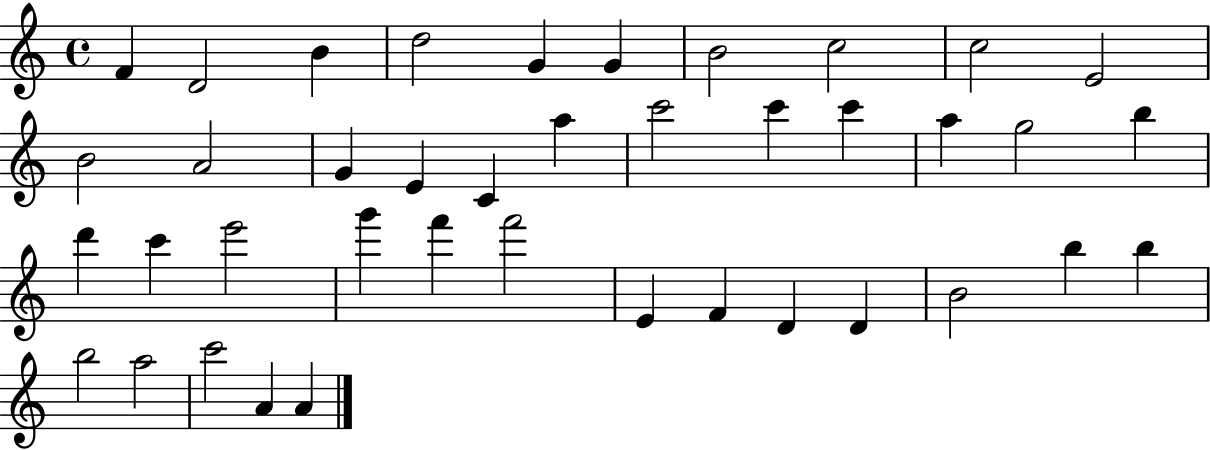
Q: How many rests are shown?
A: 0